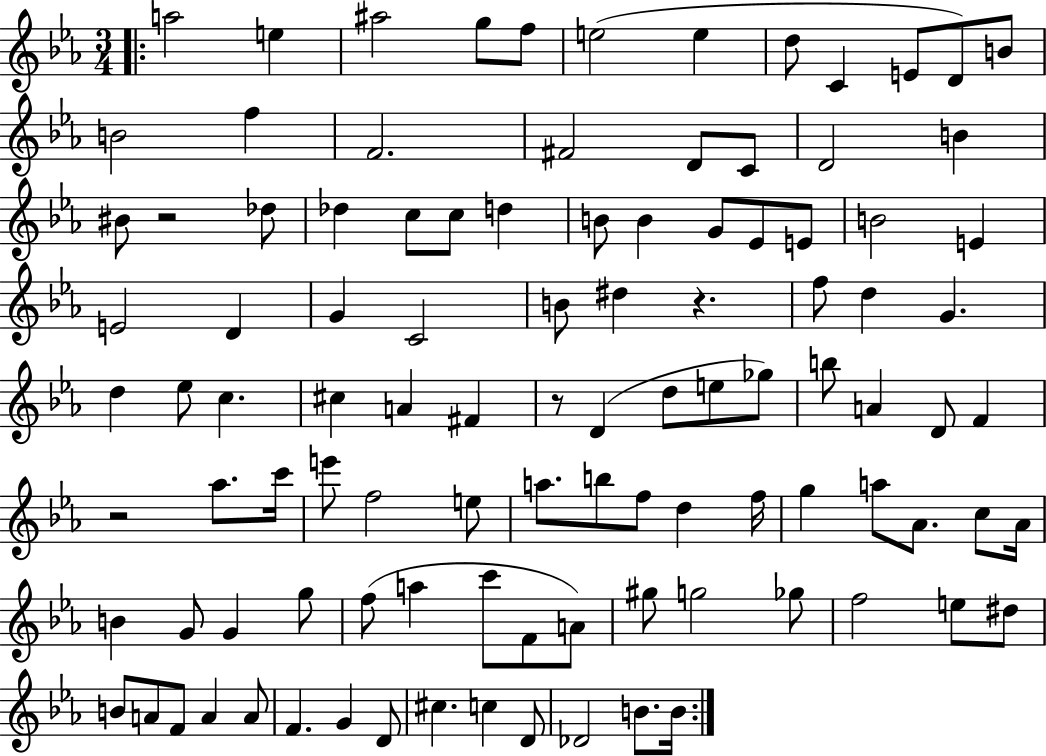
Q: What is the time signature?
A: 3/4